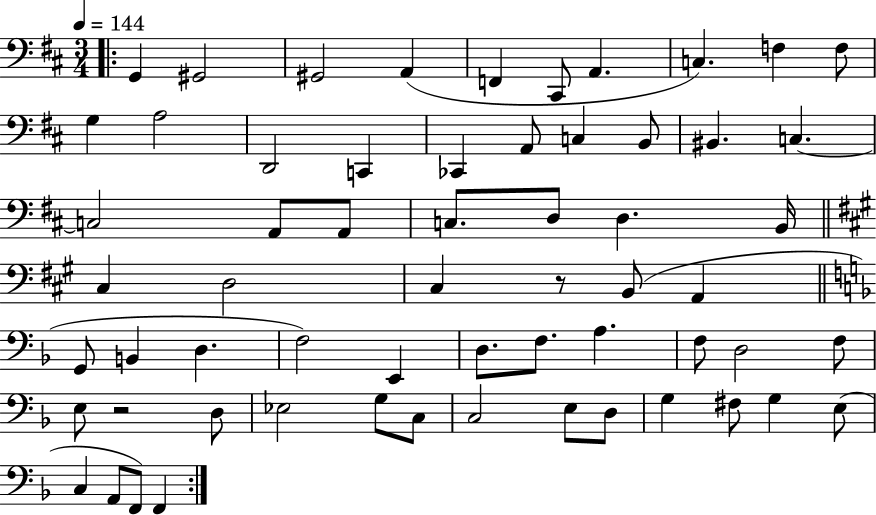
G2/q G#2/h G#2/h A2/q F2/q C#2/e A2/q. C3/q. F3/q F3/e G3/q A3/h D2/h C2/q Cb2/q A2/e C3/q B2/e B#2/q. C3/q. C3/h A2/e A2/e C3/e. D3/e D3/q. B2/s C#3/q D3/h C#3/q R/e B2/e A2/q G2/e B2/q D3/q. F3/h E2/q D3/e. F3/e. A3/q. F3/e D3/h F3/e E3/e R/h D3/e Eb3/h G3/e C3/e C3/h E3/e D3/e G3/q F#3/e G3/q E3/e C3/q A2/e F2/e F2/q